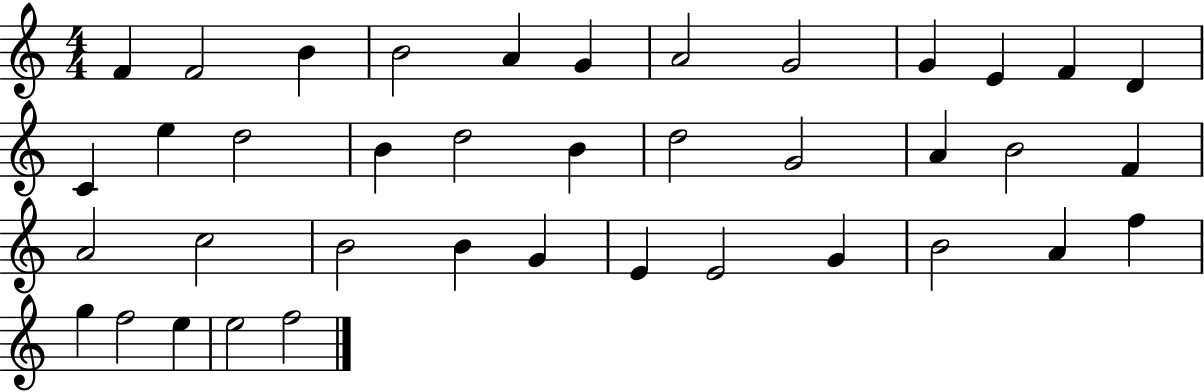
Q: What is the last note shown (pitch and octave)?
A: F5